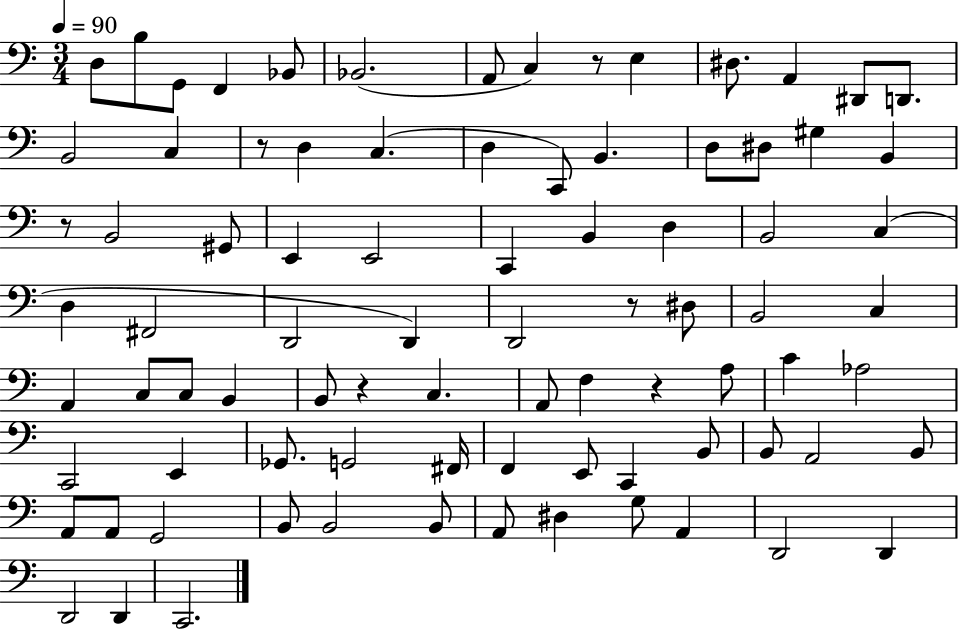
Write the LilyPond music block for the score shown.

{
  \clef bass
  \numericTimeSignature
  \time 3/4
  \key c \major
  \tempo 4 = 90
  d8 b8 g,8 f,4 bes,8 | bes,2.( | a,8 c4) r8 e4 | dis8. a,4 dis,8 d,8. | \break b,2 c4 | r8 d4 c4.( | d4 c,8) b,4. | d8 dis8 gis4 b,4 | \break r8 b,2 gis,8 | e,4 e,2 | c,4 b,4 d4 | b,2 c4( | \break d4 fis,2 | d,2 d,4) | d,2 r8 dis8 | b,2 c4 | \break a,4 c8 c8 b,4 | b,8 r4 c4. | a,8 f4 r4 a8 | c'4 aes2 | \break c,2 e,4 | ges,8. g,2 fis,16 | f,4 e,8 c,4 b,8 | b,8 a,2 b,8 | \break a,8 a,8 g,2 | b,8 b,2 b,8 | a,8 dis4 g8 a,4 | d,2 d,4 | \break d,2 d,4 | c,2. | \bar "|."
}